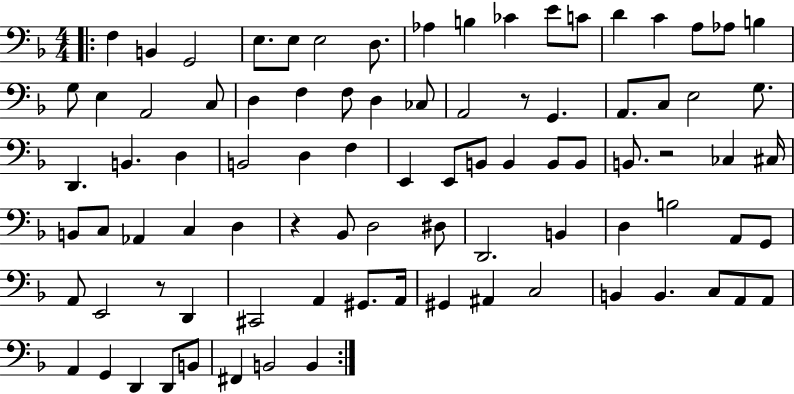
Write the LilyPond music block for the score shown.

{
  \clef bass
  \numericTimeSignature
  \time 4/4
  \key f \major
  \repeat volta 2 { \bar ".|:" f4 b,4 g,2 | e8. e8 e2 d8. | aes4 b4 ces'4 e'8 c'8 | d'4 c'4 a8 aes8 b4 | \break g8 e4 a,2 c8 | d4 f4 f8 d4 ces8 | a,2 r8 g,4. | a,8. c8 e2 g8. | \break d,4. b,4. d4 | b,2 d4 f4 | e,4 e,8 b,8 b,4 b,8 b,8 | b,8. r2 ces4 cis16 | \break b,8 c8 aes,4 c4 d4 | r4 bes,8 d2 dis8 | d,2. b,4 | d4 b2 a,8 g,8 | \break a,8 e,2 r8 d,4 | cis,2 a,4 gis,8. a,16 | gis,4 ais,4 c2 | b,4 b,4. c8 a,8 a,8 | \break a,4 g,4 d,4 d,8 b,8 | fis,4 b,2 b,4 | }
}